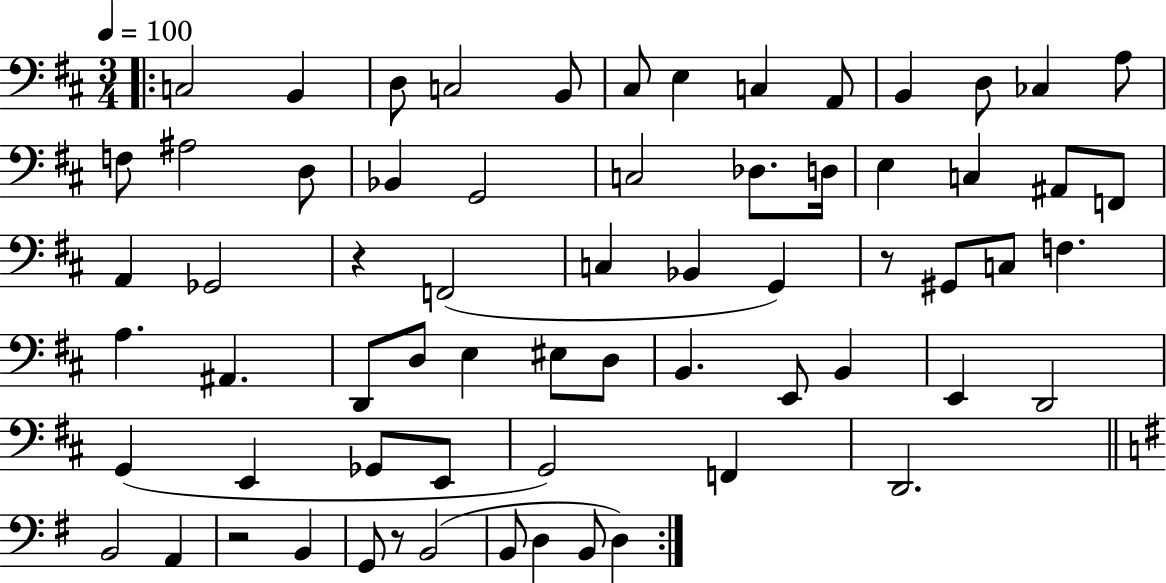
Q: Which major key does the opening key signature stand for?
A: D major